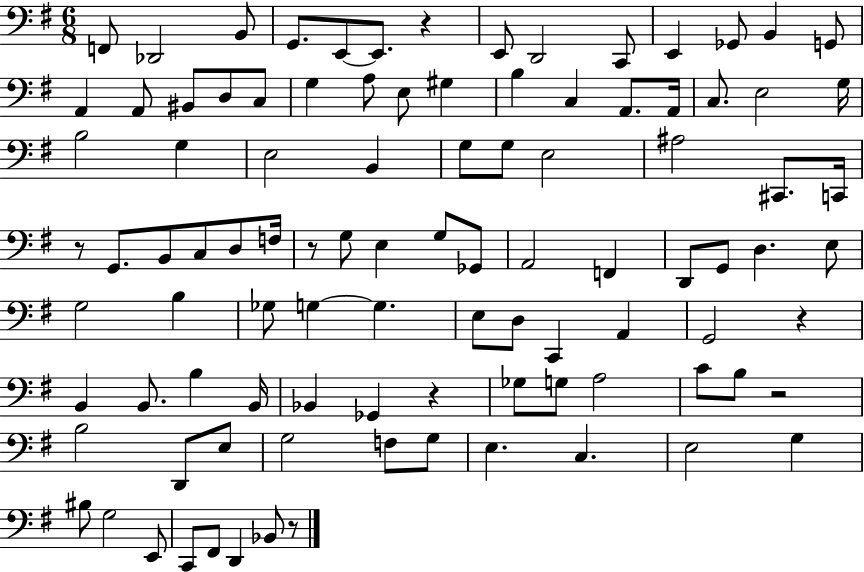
{
  \clef bass
  \numericTimeSignature
  \time 6/8
  \key g \major
  f,8 des,2 b,8 | g,8. e,8~ e,8. r4 | e,8 d,2 c,8 | e,4 ges,8 b,4 g,8 | \break a,4 a,8 bis,8 d8 c8 | g4 a8 e8 gis4 | b4 c4 a,8. a,16 | c8. e2 g16 | \break b2 g4 | e2 b,4 | g8 g8 e2 | ais2 cis,8. c,16 | \break r8 g,8. b,8 c8 d8 f16 | r8 g8 e4 g8 ges,8 | a,2 f,4 | d,8 g,8 d4. e8 | \break g2 b4 | ges8 g4~ g4. | e8 d8 c,4 a,4 | g,2 r4 | \break b,4 b,8. b4 b,16 | bes,4 ges,4 r4 | ges8 g8 a2 | c'8 b8 r2 | \break b2 d,8 e8 | g2 f8 g8 | e4. c4. | e2 g4 | \break bis8 g2 e,8 | c,8 fis,8 d,4 bes,8 r8 | \bar "|."
}